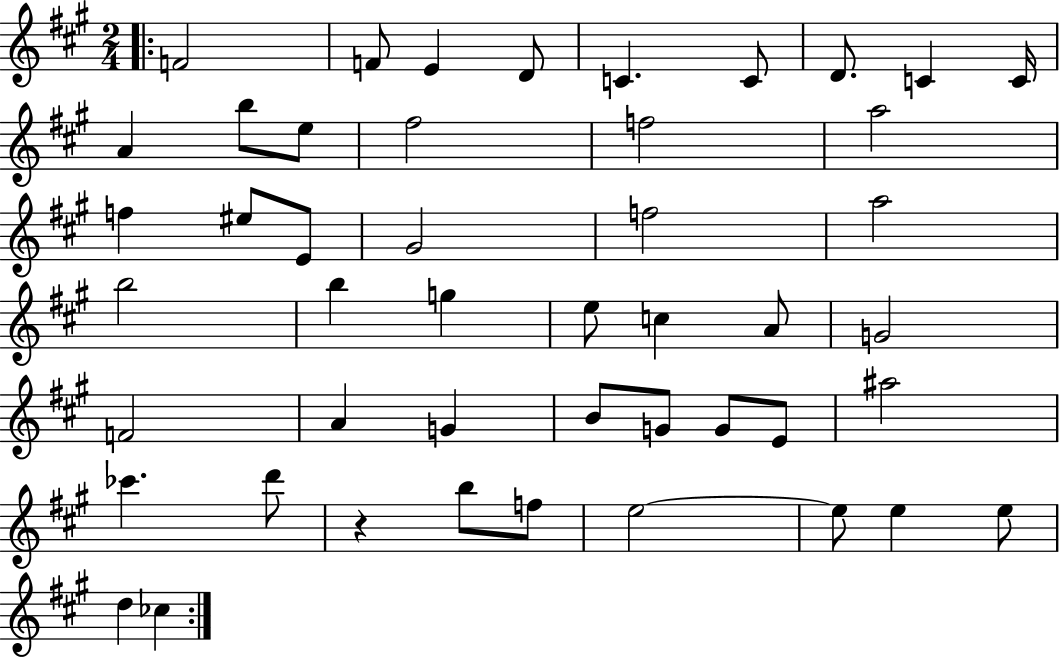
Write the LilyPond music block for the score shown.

{
  \clef treble
  \numericTimeSignature
  \time 2/4
  \key a \major
  \repeat volta 2 { \bar ".|:" f'2 | f'8 e'4 d'8 | c'4. c'8 | d'8. c'4 c'16 | \break a'4 b''8 e''8 | fis''2 | f''2 | a''2 | \break f''4 eis''8 e'8 | gis'2 | f''2 | a''2 | \break b''2 | b''4 g''4 | e''8 c''4 a'8 | g'2 | \break f'2 | a'4 g'4 | b'8 g'8 g'8 e'8 | ais''2 | \break ces'''4. d'''8 | r4 b''8 f''8 | e''2~ | e''8 e''4 e''8 | \break d''4 ces''4 | }
}